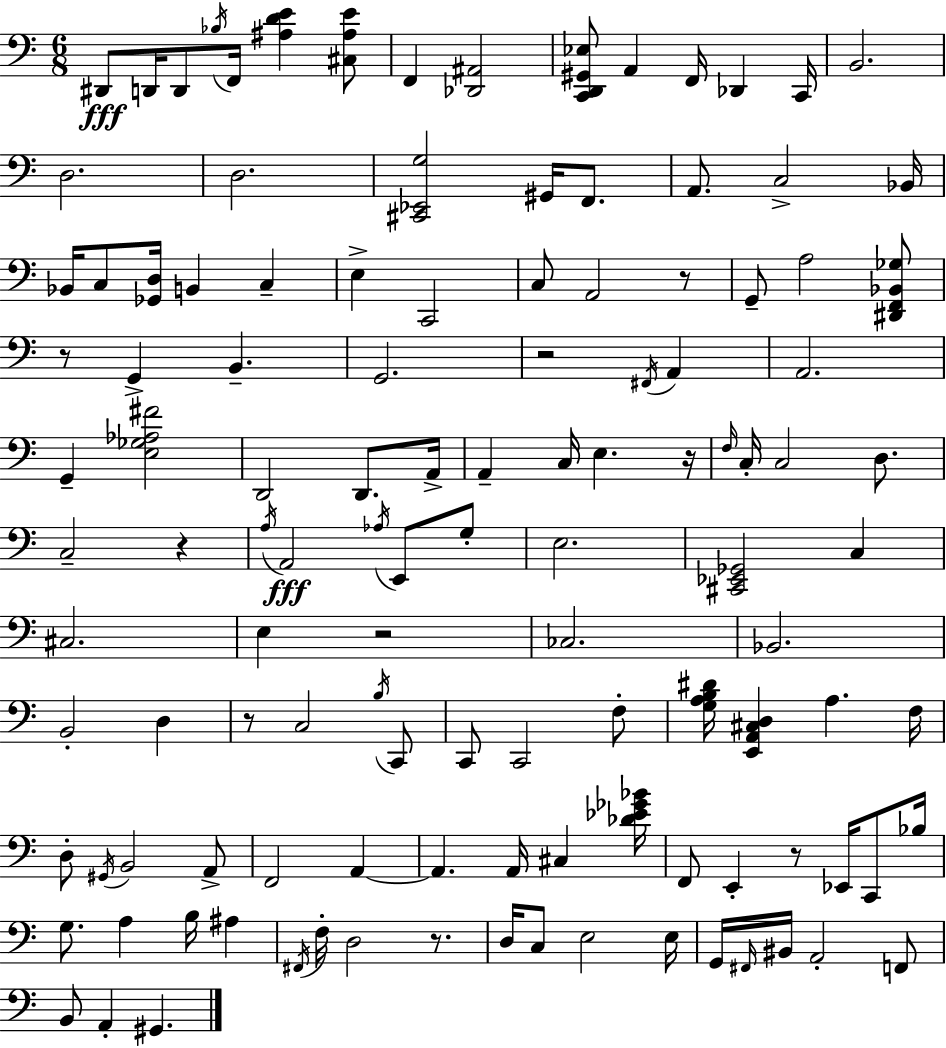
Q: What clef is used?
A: bass